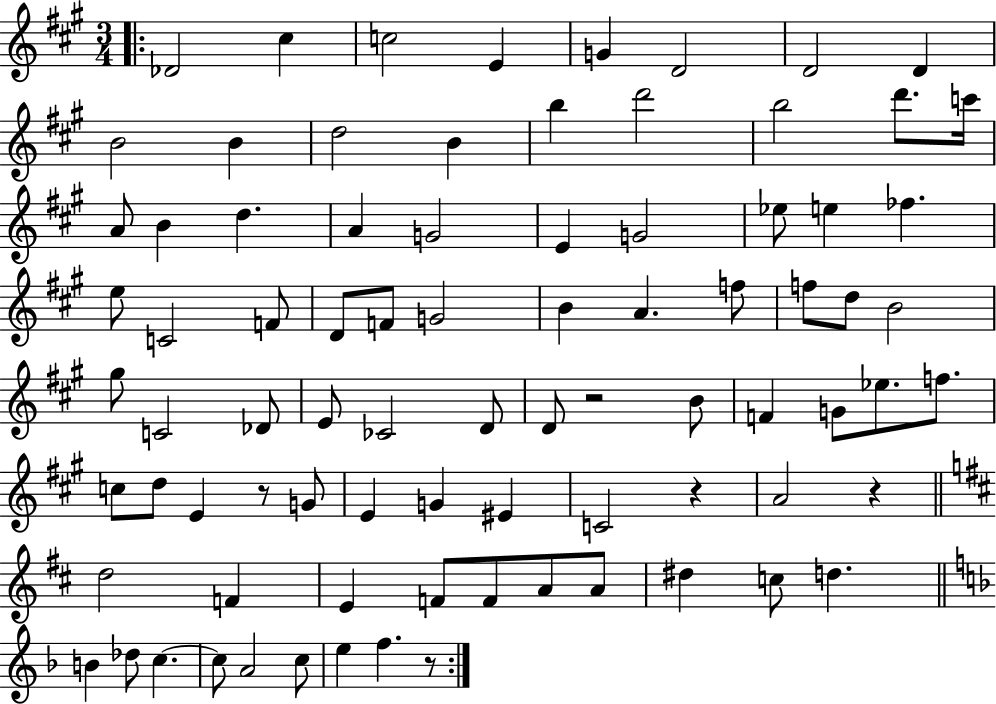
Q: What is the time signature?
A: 3/4